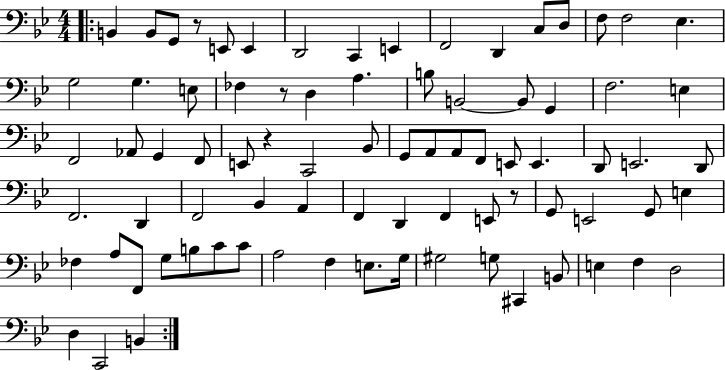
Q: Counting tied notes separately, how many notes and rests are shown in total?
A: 81